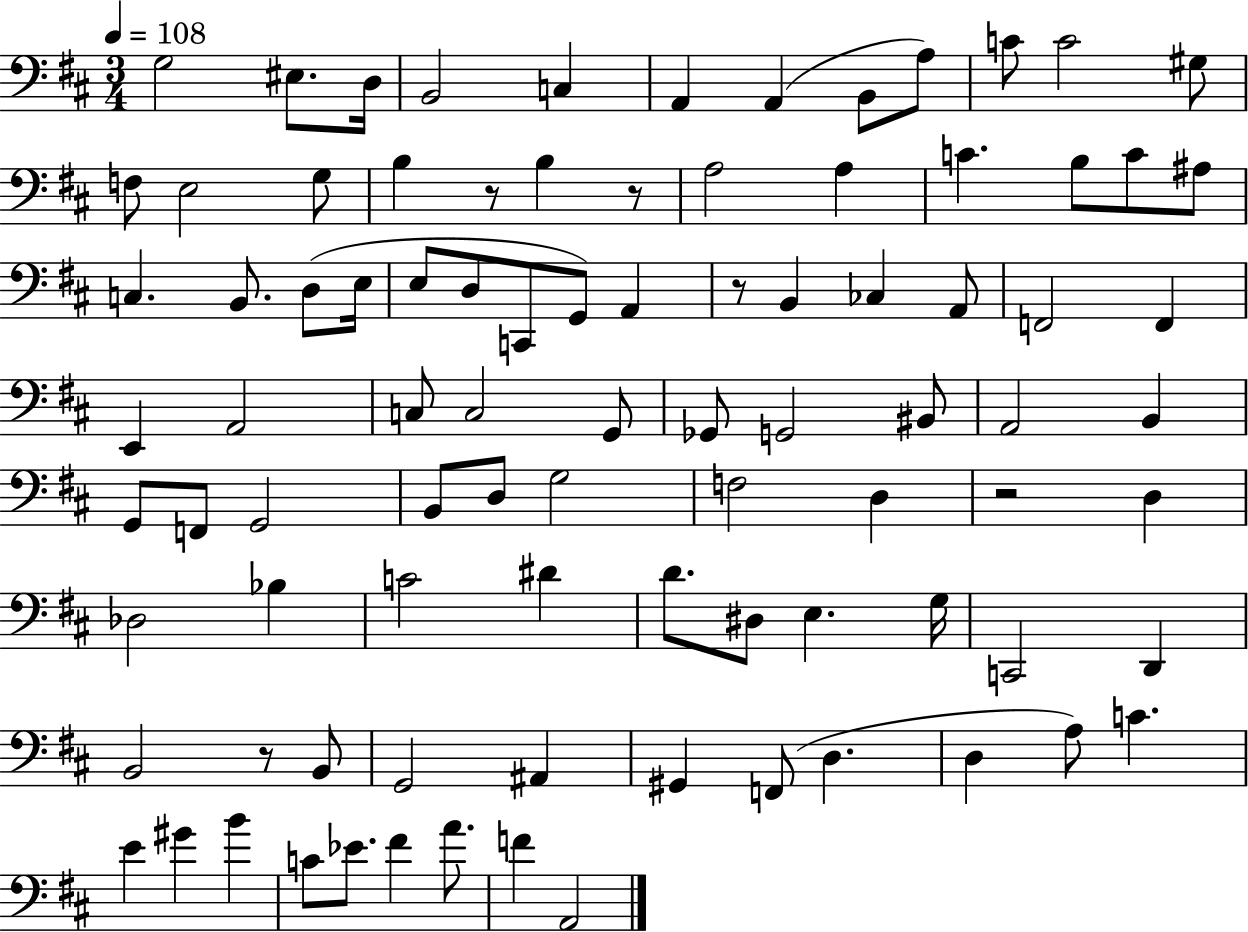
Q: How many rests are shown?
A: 5